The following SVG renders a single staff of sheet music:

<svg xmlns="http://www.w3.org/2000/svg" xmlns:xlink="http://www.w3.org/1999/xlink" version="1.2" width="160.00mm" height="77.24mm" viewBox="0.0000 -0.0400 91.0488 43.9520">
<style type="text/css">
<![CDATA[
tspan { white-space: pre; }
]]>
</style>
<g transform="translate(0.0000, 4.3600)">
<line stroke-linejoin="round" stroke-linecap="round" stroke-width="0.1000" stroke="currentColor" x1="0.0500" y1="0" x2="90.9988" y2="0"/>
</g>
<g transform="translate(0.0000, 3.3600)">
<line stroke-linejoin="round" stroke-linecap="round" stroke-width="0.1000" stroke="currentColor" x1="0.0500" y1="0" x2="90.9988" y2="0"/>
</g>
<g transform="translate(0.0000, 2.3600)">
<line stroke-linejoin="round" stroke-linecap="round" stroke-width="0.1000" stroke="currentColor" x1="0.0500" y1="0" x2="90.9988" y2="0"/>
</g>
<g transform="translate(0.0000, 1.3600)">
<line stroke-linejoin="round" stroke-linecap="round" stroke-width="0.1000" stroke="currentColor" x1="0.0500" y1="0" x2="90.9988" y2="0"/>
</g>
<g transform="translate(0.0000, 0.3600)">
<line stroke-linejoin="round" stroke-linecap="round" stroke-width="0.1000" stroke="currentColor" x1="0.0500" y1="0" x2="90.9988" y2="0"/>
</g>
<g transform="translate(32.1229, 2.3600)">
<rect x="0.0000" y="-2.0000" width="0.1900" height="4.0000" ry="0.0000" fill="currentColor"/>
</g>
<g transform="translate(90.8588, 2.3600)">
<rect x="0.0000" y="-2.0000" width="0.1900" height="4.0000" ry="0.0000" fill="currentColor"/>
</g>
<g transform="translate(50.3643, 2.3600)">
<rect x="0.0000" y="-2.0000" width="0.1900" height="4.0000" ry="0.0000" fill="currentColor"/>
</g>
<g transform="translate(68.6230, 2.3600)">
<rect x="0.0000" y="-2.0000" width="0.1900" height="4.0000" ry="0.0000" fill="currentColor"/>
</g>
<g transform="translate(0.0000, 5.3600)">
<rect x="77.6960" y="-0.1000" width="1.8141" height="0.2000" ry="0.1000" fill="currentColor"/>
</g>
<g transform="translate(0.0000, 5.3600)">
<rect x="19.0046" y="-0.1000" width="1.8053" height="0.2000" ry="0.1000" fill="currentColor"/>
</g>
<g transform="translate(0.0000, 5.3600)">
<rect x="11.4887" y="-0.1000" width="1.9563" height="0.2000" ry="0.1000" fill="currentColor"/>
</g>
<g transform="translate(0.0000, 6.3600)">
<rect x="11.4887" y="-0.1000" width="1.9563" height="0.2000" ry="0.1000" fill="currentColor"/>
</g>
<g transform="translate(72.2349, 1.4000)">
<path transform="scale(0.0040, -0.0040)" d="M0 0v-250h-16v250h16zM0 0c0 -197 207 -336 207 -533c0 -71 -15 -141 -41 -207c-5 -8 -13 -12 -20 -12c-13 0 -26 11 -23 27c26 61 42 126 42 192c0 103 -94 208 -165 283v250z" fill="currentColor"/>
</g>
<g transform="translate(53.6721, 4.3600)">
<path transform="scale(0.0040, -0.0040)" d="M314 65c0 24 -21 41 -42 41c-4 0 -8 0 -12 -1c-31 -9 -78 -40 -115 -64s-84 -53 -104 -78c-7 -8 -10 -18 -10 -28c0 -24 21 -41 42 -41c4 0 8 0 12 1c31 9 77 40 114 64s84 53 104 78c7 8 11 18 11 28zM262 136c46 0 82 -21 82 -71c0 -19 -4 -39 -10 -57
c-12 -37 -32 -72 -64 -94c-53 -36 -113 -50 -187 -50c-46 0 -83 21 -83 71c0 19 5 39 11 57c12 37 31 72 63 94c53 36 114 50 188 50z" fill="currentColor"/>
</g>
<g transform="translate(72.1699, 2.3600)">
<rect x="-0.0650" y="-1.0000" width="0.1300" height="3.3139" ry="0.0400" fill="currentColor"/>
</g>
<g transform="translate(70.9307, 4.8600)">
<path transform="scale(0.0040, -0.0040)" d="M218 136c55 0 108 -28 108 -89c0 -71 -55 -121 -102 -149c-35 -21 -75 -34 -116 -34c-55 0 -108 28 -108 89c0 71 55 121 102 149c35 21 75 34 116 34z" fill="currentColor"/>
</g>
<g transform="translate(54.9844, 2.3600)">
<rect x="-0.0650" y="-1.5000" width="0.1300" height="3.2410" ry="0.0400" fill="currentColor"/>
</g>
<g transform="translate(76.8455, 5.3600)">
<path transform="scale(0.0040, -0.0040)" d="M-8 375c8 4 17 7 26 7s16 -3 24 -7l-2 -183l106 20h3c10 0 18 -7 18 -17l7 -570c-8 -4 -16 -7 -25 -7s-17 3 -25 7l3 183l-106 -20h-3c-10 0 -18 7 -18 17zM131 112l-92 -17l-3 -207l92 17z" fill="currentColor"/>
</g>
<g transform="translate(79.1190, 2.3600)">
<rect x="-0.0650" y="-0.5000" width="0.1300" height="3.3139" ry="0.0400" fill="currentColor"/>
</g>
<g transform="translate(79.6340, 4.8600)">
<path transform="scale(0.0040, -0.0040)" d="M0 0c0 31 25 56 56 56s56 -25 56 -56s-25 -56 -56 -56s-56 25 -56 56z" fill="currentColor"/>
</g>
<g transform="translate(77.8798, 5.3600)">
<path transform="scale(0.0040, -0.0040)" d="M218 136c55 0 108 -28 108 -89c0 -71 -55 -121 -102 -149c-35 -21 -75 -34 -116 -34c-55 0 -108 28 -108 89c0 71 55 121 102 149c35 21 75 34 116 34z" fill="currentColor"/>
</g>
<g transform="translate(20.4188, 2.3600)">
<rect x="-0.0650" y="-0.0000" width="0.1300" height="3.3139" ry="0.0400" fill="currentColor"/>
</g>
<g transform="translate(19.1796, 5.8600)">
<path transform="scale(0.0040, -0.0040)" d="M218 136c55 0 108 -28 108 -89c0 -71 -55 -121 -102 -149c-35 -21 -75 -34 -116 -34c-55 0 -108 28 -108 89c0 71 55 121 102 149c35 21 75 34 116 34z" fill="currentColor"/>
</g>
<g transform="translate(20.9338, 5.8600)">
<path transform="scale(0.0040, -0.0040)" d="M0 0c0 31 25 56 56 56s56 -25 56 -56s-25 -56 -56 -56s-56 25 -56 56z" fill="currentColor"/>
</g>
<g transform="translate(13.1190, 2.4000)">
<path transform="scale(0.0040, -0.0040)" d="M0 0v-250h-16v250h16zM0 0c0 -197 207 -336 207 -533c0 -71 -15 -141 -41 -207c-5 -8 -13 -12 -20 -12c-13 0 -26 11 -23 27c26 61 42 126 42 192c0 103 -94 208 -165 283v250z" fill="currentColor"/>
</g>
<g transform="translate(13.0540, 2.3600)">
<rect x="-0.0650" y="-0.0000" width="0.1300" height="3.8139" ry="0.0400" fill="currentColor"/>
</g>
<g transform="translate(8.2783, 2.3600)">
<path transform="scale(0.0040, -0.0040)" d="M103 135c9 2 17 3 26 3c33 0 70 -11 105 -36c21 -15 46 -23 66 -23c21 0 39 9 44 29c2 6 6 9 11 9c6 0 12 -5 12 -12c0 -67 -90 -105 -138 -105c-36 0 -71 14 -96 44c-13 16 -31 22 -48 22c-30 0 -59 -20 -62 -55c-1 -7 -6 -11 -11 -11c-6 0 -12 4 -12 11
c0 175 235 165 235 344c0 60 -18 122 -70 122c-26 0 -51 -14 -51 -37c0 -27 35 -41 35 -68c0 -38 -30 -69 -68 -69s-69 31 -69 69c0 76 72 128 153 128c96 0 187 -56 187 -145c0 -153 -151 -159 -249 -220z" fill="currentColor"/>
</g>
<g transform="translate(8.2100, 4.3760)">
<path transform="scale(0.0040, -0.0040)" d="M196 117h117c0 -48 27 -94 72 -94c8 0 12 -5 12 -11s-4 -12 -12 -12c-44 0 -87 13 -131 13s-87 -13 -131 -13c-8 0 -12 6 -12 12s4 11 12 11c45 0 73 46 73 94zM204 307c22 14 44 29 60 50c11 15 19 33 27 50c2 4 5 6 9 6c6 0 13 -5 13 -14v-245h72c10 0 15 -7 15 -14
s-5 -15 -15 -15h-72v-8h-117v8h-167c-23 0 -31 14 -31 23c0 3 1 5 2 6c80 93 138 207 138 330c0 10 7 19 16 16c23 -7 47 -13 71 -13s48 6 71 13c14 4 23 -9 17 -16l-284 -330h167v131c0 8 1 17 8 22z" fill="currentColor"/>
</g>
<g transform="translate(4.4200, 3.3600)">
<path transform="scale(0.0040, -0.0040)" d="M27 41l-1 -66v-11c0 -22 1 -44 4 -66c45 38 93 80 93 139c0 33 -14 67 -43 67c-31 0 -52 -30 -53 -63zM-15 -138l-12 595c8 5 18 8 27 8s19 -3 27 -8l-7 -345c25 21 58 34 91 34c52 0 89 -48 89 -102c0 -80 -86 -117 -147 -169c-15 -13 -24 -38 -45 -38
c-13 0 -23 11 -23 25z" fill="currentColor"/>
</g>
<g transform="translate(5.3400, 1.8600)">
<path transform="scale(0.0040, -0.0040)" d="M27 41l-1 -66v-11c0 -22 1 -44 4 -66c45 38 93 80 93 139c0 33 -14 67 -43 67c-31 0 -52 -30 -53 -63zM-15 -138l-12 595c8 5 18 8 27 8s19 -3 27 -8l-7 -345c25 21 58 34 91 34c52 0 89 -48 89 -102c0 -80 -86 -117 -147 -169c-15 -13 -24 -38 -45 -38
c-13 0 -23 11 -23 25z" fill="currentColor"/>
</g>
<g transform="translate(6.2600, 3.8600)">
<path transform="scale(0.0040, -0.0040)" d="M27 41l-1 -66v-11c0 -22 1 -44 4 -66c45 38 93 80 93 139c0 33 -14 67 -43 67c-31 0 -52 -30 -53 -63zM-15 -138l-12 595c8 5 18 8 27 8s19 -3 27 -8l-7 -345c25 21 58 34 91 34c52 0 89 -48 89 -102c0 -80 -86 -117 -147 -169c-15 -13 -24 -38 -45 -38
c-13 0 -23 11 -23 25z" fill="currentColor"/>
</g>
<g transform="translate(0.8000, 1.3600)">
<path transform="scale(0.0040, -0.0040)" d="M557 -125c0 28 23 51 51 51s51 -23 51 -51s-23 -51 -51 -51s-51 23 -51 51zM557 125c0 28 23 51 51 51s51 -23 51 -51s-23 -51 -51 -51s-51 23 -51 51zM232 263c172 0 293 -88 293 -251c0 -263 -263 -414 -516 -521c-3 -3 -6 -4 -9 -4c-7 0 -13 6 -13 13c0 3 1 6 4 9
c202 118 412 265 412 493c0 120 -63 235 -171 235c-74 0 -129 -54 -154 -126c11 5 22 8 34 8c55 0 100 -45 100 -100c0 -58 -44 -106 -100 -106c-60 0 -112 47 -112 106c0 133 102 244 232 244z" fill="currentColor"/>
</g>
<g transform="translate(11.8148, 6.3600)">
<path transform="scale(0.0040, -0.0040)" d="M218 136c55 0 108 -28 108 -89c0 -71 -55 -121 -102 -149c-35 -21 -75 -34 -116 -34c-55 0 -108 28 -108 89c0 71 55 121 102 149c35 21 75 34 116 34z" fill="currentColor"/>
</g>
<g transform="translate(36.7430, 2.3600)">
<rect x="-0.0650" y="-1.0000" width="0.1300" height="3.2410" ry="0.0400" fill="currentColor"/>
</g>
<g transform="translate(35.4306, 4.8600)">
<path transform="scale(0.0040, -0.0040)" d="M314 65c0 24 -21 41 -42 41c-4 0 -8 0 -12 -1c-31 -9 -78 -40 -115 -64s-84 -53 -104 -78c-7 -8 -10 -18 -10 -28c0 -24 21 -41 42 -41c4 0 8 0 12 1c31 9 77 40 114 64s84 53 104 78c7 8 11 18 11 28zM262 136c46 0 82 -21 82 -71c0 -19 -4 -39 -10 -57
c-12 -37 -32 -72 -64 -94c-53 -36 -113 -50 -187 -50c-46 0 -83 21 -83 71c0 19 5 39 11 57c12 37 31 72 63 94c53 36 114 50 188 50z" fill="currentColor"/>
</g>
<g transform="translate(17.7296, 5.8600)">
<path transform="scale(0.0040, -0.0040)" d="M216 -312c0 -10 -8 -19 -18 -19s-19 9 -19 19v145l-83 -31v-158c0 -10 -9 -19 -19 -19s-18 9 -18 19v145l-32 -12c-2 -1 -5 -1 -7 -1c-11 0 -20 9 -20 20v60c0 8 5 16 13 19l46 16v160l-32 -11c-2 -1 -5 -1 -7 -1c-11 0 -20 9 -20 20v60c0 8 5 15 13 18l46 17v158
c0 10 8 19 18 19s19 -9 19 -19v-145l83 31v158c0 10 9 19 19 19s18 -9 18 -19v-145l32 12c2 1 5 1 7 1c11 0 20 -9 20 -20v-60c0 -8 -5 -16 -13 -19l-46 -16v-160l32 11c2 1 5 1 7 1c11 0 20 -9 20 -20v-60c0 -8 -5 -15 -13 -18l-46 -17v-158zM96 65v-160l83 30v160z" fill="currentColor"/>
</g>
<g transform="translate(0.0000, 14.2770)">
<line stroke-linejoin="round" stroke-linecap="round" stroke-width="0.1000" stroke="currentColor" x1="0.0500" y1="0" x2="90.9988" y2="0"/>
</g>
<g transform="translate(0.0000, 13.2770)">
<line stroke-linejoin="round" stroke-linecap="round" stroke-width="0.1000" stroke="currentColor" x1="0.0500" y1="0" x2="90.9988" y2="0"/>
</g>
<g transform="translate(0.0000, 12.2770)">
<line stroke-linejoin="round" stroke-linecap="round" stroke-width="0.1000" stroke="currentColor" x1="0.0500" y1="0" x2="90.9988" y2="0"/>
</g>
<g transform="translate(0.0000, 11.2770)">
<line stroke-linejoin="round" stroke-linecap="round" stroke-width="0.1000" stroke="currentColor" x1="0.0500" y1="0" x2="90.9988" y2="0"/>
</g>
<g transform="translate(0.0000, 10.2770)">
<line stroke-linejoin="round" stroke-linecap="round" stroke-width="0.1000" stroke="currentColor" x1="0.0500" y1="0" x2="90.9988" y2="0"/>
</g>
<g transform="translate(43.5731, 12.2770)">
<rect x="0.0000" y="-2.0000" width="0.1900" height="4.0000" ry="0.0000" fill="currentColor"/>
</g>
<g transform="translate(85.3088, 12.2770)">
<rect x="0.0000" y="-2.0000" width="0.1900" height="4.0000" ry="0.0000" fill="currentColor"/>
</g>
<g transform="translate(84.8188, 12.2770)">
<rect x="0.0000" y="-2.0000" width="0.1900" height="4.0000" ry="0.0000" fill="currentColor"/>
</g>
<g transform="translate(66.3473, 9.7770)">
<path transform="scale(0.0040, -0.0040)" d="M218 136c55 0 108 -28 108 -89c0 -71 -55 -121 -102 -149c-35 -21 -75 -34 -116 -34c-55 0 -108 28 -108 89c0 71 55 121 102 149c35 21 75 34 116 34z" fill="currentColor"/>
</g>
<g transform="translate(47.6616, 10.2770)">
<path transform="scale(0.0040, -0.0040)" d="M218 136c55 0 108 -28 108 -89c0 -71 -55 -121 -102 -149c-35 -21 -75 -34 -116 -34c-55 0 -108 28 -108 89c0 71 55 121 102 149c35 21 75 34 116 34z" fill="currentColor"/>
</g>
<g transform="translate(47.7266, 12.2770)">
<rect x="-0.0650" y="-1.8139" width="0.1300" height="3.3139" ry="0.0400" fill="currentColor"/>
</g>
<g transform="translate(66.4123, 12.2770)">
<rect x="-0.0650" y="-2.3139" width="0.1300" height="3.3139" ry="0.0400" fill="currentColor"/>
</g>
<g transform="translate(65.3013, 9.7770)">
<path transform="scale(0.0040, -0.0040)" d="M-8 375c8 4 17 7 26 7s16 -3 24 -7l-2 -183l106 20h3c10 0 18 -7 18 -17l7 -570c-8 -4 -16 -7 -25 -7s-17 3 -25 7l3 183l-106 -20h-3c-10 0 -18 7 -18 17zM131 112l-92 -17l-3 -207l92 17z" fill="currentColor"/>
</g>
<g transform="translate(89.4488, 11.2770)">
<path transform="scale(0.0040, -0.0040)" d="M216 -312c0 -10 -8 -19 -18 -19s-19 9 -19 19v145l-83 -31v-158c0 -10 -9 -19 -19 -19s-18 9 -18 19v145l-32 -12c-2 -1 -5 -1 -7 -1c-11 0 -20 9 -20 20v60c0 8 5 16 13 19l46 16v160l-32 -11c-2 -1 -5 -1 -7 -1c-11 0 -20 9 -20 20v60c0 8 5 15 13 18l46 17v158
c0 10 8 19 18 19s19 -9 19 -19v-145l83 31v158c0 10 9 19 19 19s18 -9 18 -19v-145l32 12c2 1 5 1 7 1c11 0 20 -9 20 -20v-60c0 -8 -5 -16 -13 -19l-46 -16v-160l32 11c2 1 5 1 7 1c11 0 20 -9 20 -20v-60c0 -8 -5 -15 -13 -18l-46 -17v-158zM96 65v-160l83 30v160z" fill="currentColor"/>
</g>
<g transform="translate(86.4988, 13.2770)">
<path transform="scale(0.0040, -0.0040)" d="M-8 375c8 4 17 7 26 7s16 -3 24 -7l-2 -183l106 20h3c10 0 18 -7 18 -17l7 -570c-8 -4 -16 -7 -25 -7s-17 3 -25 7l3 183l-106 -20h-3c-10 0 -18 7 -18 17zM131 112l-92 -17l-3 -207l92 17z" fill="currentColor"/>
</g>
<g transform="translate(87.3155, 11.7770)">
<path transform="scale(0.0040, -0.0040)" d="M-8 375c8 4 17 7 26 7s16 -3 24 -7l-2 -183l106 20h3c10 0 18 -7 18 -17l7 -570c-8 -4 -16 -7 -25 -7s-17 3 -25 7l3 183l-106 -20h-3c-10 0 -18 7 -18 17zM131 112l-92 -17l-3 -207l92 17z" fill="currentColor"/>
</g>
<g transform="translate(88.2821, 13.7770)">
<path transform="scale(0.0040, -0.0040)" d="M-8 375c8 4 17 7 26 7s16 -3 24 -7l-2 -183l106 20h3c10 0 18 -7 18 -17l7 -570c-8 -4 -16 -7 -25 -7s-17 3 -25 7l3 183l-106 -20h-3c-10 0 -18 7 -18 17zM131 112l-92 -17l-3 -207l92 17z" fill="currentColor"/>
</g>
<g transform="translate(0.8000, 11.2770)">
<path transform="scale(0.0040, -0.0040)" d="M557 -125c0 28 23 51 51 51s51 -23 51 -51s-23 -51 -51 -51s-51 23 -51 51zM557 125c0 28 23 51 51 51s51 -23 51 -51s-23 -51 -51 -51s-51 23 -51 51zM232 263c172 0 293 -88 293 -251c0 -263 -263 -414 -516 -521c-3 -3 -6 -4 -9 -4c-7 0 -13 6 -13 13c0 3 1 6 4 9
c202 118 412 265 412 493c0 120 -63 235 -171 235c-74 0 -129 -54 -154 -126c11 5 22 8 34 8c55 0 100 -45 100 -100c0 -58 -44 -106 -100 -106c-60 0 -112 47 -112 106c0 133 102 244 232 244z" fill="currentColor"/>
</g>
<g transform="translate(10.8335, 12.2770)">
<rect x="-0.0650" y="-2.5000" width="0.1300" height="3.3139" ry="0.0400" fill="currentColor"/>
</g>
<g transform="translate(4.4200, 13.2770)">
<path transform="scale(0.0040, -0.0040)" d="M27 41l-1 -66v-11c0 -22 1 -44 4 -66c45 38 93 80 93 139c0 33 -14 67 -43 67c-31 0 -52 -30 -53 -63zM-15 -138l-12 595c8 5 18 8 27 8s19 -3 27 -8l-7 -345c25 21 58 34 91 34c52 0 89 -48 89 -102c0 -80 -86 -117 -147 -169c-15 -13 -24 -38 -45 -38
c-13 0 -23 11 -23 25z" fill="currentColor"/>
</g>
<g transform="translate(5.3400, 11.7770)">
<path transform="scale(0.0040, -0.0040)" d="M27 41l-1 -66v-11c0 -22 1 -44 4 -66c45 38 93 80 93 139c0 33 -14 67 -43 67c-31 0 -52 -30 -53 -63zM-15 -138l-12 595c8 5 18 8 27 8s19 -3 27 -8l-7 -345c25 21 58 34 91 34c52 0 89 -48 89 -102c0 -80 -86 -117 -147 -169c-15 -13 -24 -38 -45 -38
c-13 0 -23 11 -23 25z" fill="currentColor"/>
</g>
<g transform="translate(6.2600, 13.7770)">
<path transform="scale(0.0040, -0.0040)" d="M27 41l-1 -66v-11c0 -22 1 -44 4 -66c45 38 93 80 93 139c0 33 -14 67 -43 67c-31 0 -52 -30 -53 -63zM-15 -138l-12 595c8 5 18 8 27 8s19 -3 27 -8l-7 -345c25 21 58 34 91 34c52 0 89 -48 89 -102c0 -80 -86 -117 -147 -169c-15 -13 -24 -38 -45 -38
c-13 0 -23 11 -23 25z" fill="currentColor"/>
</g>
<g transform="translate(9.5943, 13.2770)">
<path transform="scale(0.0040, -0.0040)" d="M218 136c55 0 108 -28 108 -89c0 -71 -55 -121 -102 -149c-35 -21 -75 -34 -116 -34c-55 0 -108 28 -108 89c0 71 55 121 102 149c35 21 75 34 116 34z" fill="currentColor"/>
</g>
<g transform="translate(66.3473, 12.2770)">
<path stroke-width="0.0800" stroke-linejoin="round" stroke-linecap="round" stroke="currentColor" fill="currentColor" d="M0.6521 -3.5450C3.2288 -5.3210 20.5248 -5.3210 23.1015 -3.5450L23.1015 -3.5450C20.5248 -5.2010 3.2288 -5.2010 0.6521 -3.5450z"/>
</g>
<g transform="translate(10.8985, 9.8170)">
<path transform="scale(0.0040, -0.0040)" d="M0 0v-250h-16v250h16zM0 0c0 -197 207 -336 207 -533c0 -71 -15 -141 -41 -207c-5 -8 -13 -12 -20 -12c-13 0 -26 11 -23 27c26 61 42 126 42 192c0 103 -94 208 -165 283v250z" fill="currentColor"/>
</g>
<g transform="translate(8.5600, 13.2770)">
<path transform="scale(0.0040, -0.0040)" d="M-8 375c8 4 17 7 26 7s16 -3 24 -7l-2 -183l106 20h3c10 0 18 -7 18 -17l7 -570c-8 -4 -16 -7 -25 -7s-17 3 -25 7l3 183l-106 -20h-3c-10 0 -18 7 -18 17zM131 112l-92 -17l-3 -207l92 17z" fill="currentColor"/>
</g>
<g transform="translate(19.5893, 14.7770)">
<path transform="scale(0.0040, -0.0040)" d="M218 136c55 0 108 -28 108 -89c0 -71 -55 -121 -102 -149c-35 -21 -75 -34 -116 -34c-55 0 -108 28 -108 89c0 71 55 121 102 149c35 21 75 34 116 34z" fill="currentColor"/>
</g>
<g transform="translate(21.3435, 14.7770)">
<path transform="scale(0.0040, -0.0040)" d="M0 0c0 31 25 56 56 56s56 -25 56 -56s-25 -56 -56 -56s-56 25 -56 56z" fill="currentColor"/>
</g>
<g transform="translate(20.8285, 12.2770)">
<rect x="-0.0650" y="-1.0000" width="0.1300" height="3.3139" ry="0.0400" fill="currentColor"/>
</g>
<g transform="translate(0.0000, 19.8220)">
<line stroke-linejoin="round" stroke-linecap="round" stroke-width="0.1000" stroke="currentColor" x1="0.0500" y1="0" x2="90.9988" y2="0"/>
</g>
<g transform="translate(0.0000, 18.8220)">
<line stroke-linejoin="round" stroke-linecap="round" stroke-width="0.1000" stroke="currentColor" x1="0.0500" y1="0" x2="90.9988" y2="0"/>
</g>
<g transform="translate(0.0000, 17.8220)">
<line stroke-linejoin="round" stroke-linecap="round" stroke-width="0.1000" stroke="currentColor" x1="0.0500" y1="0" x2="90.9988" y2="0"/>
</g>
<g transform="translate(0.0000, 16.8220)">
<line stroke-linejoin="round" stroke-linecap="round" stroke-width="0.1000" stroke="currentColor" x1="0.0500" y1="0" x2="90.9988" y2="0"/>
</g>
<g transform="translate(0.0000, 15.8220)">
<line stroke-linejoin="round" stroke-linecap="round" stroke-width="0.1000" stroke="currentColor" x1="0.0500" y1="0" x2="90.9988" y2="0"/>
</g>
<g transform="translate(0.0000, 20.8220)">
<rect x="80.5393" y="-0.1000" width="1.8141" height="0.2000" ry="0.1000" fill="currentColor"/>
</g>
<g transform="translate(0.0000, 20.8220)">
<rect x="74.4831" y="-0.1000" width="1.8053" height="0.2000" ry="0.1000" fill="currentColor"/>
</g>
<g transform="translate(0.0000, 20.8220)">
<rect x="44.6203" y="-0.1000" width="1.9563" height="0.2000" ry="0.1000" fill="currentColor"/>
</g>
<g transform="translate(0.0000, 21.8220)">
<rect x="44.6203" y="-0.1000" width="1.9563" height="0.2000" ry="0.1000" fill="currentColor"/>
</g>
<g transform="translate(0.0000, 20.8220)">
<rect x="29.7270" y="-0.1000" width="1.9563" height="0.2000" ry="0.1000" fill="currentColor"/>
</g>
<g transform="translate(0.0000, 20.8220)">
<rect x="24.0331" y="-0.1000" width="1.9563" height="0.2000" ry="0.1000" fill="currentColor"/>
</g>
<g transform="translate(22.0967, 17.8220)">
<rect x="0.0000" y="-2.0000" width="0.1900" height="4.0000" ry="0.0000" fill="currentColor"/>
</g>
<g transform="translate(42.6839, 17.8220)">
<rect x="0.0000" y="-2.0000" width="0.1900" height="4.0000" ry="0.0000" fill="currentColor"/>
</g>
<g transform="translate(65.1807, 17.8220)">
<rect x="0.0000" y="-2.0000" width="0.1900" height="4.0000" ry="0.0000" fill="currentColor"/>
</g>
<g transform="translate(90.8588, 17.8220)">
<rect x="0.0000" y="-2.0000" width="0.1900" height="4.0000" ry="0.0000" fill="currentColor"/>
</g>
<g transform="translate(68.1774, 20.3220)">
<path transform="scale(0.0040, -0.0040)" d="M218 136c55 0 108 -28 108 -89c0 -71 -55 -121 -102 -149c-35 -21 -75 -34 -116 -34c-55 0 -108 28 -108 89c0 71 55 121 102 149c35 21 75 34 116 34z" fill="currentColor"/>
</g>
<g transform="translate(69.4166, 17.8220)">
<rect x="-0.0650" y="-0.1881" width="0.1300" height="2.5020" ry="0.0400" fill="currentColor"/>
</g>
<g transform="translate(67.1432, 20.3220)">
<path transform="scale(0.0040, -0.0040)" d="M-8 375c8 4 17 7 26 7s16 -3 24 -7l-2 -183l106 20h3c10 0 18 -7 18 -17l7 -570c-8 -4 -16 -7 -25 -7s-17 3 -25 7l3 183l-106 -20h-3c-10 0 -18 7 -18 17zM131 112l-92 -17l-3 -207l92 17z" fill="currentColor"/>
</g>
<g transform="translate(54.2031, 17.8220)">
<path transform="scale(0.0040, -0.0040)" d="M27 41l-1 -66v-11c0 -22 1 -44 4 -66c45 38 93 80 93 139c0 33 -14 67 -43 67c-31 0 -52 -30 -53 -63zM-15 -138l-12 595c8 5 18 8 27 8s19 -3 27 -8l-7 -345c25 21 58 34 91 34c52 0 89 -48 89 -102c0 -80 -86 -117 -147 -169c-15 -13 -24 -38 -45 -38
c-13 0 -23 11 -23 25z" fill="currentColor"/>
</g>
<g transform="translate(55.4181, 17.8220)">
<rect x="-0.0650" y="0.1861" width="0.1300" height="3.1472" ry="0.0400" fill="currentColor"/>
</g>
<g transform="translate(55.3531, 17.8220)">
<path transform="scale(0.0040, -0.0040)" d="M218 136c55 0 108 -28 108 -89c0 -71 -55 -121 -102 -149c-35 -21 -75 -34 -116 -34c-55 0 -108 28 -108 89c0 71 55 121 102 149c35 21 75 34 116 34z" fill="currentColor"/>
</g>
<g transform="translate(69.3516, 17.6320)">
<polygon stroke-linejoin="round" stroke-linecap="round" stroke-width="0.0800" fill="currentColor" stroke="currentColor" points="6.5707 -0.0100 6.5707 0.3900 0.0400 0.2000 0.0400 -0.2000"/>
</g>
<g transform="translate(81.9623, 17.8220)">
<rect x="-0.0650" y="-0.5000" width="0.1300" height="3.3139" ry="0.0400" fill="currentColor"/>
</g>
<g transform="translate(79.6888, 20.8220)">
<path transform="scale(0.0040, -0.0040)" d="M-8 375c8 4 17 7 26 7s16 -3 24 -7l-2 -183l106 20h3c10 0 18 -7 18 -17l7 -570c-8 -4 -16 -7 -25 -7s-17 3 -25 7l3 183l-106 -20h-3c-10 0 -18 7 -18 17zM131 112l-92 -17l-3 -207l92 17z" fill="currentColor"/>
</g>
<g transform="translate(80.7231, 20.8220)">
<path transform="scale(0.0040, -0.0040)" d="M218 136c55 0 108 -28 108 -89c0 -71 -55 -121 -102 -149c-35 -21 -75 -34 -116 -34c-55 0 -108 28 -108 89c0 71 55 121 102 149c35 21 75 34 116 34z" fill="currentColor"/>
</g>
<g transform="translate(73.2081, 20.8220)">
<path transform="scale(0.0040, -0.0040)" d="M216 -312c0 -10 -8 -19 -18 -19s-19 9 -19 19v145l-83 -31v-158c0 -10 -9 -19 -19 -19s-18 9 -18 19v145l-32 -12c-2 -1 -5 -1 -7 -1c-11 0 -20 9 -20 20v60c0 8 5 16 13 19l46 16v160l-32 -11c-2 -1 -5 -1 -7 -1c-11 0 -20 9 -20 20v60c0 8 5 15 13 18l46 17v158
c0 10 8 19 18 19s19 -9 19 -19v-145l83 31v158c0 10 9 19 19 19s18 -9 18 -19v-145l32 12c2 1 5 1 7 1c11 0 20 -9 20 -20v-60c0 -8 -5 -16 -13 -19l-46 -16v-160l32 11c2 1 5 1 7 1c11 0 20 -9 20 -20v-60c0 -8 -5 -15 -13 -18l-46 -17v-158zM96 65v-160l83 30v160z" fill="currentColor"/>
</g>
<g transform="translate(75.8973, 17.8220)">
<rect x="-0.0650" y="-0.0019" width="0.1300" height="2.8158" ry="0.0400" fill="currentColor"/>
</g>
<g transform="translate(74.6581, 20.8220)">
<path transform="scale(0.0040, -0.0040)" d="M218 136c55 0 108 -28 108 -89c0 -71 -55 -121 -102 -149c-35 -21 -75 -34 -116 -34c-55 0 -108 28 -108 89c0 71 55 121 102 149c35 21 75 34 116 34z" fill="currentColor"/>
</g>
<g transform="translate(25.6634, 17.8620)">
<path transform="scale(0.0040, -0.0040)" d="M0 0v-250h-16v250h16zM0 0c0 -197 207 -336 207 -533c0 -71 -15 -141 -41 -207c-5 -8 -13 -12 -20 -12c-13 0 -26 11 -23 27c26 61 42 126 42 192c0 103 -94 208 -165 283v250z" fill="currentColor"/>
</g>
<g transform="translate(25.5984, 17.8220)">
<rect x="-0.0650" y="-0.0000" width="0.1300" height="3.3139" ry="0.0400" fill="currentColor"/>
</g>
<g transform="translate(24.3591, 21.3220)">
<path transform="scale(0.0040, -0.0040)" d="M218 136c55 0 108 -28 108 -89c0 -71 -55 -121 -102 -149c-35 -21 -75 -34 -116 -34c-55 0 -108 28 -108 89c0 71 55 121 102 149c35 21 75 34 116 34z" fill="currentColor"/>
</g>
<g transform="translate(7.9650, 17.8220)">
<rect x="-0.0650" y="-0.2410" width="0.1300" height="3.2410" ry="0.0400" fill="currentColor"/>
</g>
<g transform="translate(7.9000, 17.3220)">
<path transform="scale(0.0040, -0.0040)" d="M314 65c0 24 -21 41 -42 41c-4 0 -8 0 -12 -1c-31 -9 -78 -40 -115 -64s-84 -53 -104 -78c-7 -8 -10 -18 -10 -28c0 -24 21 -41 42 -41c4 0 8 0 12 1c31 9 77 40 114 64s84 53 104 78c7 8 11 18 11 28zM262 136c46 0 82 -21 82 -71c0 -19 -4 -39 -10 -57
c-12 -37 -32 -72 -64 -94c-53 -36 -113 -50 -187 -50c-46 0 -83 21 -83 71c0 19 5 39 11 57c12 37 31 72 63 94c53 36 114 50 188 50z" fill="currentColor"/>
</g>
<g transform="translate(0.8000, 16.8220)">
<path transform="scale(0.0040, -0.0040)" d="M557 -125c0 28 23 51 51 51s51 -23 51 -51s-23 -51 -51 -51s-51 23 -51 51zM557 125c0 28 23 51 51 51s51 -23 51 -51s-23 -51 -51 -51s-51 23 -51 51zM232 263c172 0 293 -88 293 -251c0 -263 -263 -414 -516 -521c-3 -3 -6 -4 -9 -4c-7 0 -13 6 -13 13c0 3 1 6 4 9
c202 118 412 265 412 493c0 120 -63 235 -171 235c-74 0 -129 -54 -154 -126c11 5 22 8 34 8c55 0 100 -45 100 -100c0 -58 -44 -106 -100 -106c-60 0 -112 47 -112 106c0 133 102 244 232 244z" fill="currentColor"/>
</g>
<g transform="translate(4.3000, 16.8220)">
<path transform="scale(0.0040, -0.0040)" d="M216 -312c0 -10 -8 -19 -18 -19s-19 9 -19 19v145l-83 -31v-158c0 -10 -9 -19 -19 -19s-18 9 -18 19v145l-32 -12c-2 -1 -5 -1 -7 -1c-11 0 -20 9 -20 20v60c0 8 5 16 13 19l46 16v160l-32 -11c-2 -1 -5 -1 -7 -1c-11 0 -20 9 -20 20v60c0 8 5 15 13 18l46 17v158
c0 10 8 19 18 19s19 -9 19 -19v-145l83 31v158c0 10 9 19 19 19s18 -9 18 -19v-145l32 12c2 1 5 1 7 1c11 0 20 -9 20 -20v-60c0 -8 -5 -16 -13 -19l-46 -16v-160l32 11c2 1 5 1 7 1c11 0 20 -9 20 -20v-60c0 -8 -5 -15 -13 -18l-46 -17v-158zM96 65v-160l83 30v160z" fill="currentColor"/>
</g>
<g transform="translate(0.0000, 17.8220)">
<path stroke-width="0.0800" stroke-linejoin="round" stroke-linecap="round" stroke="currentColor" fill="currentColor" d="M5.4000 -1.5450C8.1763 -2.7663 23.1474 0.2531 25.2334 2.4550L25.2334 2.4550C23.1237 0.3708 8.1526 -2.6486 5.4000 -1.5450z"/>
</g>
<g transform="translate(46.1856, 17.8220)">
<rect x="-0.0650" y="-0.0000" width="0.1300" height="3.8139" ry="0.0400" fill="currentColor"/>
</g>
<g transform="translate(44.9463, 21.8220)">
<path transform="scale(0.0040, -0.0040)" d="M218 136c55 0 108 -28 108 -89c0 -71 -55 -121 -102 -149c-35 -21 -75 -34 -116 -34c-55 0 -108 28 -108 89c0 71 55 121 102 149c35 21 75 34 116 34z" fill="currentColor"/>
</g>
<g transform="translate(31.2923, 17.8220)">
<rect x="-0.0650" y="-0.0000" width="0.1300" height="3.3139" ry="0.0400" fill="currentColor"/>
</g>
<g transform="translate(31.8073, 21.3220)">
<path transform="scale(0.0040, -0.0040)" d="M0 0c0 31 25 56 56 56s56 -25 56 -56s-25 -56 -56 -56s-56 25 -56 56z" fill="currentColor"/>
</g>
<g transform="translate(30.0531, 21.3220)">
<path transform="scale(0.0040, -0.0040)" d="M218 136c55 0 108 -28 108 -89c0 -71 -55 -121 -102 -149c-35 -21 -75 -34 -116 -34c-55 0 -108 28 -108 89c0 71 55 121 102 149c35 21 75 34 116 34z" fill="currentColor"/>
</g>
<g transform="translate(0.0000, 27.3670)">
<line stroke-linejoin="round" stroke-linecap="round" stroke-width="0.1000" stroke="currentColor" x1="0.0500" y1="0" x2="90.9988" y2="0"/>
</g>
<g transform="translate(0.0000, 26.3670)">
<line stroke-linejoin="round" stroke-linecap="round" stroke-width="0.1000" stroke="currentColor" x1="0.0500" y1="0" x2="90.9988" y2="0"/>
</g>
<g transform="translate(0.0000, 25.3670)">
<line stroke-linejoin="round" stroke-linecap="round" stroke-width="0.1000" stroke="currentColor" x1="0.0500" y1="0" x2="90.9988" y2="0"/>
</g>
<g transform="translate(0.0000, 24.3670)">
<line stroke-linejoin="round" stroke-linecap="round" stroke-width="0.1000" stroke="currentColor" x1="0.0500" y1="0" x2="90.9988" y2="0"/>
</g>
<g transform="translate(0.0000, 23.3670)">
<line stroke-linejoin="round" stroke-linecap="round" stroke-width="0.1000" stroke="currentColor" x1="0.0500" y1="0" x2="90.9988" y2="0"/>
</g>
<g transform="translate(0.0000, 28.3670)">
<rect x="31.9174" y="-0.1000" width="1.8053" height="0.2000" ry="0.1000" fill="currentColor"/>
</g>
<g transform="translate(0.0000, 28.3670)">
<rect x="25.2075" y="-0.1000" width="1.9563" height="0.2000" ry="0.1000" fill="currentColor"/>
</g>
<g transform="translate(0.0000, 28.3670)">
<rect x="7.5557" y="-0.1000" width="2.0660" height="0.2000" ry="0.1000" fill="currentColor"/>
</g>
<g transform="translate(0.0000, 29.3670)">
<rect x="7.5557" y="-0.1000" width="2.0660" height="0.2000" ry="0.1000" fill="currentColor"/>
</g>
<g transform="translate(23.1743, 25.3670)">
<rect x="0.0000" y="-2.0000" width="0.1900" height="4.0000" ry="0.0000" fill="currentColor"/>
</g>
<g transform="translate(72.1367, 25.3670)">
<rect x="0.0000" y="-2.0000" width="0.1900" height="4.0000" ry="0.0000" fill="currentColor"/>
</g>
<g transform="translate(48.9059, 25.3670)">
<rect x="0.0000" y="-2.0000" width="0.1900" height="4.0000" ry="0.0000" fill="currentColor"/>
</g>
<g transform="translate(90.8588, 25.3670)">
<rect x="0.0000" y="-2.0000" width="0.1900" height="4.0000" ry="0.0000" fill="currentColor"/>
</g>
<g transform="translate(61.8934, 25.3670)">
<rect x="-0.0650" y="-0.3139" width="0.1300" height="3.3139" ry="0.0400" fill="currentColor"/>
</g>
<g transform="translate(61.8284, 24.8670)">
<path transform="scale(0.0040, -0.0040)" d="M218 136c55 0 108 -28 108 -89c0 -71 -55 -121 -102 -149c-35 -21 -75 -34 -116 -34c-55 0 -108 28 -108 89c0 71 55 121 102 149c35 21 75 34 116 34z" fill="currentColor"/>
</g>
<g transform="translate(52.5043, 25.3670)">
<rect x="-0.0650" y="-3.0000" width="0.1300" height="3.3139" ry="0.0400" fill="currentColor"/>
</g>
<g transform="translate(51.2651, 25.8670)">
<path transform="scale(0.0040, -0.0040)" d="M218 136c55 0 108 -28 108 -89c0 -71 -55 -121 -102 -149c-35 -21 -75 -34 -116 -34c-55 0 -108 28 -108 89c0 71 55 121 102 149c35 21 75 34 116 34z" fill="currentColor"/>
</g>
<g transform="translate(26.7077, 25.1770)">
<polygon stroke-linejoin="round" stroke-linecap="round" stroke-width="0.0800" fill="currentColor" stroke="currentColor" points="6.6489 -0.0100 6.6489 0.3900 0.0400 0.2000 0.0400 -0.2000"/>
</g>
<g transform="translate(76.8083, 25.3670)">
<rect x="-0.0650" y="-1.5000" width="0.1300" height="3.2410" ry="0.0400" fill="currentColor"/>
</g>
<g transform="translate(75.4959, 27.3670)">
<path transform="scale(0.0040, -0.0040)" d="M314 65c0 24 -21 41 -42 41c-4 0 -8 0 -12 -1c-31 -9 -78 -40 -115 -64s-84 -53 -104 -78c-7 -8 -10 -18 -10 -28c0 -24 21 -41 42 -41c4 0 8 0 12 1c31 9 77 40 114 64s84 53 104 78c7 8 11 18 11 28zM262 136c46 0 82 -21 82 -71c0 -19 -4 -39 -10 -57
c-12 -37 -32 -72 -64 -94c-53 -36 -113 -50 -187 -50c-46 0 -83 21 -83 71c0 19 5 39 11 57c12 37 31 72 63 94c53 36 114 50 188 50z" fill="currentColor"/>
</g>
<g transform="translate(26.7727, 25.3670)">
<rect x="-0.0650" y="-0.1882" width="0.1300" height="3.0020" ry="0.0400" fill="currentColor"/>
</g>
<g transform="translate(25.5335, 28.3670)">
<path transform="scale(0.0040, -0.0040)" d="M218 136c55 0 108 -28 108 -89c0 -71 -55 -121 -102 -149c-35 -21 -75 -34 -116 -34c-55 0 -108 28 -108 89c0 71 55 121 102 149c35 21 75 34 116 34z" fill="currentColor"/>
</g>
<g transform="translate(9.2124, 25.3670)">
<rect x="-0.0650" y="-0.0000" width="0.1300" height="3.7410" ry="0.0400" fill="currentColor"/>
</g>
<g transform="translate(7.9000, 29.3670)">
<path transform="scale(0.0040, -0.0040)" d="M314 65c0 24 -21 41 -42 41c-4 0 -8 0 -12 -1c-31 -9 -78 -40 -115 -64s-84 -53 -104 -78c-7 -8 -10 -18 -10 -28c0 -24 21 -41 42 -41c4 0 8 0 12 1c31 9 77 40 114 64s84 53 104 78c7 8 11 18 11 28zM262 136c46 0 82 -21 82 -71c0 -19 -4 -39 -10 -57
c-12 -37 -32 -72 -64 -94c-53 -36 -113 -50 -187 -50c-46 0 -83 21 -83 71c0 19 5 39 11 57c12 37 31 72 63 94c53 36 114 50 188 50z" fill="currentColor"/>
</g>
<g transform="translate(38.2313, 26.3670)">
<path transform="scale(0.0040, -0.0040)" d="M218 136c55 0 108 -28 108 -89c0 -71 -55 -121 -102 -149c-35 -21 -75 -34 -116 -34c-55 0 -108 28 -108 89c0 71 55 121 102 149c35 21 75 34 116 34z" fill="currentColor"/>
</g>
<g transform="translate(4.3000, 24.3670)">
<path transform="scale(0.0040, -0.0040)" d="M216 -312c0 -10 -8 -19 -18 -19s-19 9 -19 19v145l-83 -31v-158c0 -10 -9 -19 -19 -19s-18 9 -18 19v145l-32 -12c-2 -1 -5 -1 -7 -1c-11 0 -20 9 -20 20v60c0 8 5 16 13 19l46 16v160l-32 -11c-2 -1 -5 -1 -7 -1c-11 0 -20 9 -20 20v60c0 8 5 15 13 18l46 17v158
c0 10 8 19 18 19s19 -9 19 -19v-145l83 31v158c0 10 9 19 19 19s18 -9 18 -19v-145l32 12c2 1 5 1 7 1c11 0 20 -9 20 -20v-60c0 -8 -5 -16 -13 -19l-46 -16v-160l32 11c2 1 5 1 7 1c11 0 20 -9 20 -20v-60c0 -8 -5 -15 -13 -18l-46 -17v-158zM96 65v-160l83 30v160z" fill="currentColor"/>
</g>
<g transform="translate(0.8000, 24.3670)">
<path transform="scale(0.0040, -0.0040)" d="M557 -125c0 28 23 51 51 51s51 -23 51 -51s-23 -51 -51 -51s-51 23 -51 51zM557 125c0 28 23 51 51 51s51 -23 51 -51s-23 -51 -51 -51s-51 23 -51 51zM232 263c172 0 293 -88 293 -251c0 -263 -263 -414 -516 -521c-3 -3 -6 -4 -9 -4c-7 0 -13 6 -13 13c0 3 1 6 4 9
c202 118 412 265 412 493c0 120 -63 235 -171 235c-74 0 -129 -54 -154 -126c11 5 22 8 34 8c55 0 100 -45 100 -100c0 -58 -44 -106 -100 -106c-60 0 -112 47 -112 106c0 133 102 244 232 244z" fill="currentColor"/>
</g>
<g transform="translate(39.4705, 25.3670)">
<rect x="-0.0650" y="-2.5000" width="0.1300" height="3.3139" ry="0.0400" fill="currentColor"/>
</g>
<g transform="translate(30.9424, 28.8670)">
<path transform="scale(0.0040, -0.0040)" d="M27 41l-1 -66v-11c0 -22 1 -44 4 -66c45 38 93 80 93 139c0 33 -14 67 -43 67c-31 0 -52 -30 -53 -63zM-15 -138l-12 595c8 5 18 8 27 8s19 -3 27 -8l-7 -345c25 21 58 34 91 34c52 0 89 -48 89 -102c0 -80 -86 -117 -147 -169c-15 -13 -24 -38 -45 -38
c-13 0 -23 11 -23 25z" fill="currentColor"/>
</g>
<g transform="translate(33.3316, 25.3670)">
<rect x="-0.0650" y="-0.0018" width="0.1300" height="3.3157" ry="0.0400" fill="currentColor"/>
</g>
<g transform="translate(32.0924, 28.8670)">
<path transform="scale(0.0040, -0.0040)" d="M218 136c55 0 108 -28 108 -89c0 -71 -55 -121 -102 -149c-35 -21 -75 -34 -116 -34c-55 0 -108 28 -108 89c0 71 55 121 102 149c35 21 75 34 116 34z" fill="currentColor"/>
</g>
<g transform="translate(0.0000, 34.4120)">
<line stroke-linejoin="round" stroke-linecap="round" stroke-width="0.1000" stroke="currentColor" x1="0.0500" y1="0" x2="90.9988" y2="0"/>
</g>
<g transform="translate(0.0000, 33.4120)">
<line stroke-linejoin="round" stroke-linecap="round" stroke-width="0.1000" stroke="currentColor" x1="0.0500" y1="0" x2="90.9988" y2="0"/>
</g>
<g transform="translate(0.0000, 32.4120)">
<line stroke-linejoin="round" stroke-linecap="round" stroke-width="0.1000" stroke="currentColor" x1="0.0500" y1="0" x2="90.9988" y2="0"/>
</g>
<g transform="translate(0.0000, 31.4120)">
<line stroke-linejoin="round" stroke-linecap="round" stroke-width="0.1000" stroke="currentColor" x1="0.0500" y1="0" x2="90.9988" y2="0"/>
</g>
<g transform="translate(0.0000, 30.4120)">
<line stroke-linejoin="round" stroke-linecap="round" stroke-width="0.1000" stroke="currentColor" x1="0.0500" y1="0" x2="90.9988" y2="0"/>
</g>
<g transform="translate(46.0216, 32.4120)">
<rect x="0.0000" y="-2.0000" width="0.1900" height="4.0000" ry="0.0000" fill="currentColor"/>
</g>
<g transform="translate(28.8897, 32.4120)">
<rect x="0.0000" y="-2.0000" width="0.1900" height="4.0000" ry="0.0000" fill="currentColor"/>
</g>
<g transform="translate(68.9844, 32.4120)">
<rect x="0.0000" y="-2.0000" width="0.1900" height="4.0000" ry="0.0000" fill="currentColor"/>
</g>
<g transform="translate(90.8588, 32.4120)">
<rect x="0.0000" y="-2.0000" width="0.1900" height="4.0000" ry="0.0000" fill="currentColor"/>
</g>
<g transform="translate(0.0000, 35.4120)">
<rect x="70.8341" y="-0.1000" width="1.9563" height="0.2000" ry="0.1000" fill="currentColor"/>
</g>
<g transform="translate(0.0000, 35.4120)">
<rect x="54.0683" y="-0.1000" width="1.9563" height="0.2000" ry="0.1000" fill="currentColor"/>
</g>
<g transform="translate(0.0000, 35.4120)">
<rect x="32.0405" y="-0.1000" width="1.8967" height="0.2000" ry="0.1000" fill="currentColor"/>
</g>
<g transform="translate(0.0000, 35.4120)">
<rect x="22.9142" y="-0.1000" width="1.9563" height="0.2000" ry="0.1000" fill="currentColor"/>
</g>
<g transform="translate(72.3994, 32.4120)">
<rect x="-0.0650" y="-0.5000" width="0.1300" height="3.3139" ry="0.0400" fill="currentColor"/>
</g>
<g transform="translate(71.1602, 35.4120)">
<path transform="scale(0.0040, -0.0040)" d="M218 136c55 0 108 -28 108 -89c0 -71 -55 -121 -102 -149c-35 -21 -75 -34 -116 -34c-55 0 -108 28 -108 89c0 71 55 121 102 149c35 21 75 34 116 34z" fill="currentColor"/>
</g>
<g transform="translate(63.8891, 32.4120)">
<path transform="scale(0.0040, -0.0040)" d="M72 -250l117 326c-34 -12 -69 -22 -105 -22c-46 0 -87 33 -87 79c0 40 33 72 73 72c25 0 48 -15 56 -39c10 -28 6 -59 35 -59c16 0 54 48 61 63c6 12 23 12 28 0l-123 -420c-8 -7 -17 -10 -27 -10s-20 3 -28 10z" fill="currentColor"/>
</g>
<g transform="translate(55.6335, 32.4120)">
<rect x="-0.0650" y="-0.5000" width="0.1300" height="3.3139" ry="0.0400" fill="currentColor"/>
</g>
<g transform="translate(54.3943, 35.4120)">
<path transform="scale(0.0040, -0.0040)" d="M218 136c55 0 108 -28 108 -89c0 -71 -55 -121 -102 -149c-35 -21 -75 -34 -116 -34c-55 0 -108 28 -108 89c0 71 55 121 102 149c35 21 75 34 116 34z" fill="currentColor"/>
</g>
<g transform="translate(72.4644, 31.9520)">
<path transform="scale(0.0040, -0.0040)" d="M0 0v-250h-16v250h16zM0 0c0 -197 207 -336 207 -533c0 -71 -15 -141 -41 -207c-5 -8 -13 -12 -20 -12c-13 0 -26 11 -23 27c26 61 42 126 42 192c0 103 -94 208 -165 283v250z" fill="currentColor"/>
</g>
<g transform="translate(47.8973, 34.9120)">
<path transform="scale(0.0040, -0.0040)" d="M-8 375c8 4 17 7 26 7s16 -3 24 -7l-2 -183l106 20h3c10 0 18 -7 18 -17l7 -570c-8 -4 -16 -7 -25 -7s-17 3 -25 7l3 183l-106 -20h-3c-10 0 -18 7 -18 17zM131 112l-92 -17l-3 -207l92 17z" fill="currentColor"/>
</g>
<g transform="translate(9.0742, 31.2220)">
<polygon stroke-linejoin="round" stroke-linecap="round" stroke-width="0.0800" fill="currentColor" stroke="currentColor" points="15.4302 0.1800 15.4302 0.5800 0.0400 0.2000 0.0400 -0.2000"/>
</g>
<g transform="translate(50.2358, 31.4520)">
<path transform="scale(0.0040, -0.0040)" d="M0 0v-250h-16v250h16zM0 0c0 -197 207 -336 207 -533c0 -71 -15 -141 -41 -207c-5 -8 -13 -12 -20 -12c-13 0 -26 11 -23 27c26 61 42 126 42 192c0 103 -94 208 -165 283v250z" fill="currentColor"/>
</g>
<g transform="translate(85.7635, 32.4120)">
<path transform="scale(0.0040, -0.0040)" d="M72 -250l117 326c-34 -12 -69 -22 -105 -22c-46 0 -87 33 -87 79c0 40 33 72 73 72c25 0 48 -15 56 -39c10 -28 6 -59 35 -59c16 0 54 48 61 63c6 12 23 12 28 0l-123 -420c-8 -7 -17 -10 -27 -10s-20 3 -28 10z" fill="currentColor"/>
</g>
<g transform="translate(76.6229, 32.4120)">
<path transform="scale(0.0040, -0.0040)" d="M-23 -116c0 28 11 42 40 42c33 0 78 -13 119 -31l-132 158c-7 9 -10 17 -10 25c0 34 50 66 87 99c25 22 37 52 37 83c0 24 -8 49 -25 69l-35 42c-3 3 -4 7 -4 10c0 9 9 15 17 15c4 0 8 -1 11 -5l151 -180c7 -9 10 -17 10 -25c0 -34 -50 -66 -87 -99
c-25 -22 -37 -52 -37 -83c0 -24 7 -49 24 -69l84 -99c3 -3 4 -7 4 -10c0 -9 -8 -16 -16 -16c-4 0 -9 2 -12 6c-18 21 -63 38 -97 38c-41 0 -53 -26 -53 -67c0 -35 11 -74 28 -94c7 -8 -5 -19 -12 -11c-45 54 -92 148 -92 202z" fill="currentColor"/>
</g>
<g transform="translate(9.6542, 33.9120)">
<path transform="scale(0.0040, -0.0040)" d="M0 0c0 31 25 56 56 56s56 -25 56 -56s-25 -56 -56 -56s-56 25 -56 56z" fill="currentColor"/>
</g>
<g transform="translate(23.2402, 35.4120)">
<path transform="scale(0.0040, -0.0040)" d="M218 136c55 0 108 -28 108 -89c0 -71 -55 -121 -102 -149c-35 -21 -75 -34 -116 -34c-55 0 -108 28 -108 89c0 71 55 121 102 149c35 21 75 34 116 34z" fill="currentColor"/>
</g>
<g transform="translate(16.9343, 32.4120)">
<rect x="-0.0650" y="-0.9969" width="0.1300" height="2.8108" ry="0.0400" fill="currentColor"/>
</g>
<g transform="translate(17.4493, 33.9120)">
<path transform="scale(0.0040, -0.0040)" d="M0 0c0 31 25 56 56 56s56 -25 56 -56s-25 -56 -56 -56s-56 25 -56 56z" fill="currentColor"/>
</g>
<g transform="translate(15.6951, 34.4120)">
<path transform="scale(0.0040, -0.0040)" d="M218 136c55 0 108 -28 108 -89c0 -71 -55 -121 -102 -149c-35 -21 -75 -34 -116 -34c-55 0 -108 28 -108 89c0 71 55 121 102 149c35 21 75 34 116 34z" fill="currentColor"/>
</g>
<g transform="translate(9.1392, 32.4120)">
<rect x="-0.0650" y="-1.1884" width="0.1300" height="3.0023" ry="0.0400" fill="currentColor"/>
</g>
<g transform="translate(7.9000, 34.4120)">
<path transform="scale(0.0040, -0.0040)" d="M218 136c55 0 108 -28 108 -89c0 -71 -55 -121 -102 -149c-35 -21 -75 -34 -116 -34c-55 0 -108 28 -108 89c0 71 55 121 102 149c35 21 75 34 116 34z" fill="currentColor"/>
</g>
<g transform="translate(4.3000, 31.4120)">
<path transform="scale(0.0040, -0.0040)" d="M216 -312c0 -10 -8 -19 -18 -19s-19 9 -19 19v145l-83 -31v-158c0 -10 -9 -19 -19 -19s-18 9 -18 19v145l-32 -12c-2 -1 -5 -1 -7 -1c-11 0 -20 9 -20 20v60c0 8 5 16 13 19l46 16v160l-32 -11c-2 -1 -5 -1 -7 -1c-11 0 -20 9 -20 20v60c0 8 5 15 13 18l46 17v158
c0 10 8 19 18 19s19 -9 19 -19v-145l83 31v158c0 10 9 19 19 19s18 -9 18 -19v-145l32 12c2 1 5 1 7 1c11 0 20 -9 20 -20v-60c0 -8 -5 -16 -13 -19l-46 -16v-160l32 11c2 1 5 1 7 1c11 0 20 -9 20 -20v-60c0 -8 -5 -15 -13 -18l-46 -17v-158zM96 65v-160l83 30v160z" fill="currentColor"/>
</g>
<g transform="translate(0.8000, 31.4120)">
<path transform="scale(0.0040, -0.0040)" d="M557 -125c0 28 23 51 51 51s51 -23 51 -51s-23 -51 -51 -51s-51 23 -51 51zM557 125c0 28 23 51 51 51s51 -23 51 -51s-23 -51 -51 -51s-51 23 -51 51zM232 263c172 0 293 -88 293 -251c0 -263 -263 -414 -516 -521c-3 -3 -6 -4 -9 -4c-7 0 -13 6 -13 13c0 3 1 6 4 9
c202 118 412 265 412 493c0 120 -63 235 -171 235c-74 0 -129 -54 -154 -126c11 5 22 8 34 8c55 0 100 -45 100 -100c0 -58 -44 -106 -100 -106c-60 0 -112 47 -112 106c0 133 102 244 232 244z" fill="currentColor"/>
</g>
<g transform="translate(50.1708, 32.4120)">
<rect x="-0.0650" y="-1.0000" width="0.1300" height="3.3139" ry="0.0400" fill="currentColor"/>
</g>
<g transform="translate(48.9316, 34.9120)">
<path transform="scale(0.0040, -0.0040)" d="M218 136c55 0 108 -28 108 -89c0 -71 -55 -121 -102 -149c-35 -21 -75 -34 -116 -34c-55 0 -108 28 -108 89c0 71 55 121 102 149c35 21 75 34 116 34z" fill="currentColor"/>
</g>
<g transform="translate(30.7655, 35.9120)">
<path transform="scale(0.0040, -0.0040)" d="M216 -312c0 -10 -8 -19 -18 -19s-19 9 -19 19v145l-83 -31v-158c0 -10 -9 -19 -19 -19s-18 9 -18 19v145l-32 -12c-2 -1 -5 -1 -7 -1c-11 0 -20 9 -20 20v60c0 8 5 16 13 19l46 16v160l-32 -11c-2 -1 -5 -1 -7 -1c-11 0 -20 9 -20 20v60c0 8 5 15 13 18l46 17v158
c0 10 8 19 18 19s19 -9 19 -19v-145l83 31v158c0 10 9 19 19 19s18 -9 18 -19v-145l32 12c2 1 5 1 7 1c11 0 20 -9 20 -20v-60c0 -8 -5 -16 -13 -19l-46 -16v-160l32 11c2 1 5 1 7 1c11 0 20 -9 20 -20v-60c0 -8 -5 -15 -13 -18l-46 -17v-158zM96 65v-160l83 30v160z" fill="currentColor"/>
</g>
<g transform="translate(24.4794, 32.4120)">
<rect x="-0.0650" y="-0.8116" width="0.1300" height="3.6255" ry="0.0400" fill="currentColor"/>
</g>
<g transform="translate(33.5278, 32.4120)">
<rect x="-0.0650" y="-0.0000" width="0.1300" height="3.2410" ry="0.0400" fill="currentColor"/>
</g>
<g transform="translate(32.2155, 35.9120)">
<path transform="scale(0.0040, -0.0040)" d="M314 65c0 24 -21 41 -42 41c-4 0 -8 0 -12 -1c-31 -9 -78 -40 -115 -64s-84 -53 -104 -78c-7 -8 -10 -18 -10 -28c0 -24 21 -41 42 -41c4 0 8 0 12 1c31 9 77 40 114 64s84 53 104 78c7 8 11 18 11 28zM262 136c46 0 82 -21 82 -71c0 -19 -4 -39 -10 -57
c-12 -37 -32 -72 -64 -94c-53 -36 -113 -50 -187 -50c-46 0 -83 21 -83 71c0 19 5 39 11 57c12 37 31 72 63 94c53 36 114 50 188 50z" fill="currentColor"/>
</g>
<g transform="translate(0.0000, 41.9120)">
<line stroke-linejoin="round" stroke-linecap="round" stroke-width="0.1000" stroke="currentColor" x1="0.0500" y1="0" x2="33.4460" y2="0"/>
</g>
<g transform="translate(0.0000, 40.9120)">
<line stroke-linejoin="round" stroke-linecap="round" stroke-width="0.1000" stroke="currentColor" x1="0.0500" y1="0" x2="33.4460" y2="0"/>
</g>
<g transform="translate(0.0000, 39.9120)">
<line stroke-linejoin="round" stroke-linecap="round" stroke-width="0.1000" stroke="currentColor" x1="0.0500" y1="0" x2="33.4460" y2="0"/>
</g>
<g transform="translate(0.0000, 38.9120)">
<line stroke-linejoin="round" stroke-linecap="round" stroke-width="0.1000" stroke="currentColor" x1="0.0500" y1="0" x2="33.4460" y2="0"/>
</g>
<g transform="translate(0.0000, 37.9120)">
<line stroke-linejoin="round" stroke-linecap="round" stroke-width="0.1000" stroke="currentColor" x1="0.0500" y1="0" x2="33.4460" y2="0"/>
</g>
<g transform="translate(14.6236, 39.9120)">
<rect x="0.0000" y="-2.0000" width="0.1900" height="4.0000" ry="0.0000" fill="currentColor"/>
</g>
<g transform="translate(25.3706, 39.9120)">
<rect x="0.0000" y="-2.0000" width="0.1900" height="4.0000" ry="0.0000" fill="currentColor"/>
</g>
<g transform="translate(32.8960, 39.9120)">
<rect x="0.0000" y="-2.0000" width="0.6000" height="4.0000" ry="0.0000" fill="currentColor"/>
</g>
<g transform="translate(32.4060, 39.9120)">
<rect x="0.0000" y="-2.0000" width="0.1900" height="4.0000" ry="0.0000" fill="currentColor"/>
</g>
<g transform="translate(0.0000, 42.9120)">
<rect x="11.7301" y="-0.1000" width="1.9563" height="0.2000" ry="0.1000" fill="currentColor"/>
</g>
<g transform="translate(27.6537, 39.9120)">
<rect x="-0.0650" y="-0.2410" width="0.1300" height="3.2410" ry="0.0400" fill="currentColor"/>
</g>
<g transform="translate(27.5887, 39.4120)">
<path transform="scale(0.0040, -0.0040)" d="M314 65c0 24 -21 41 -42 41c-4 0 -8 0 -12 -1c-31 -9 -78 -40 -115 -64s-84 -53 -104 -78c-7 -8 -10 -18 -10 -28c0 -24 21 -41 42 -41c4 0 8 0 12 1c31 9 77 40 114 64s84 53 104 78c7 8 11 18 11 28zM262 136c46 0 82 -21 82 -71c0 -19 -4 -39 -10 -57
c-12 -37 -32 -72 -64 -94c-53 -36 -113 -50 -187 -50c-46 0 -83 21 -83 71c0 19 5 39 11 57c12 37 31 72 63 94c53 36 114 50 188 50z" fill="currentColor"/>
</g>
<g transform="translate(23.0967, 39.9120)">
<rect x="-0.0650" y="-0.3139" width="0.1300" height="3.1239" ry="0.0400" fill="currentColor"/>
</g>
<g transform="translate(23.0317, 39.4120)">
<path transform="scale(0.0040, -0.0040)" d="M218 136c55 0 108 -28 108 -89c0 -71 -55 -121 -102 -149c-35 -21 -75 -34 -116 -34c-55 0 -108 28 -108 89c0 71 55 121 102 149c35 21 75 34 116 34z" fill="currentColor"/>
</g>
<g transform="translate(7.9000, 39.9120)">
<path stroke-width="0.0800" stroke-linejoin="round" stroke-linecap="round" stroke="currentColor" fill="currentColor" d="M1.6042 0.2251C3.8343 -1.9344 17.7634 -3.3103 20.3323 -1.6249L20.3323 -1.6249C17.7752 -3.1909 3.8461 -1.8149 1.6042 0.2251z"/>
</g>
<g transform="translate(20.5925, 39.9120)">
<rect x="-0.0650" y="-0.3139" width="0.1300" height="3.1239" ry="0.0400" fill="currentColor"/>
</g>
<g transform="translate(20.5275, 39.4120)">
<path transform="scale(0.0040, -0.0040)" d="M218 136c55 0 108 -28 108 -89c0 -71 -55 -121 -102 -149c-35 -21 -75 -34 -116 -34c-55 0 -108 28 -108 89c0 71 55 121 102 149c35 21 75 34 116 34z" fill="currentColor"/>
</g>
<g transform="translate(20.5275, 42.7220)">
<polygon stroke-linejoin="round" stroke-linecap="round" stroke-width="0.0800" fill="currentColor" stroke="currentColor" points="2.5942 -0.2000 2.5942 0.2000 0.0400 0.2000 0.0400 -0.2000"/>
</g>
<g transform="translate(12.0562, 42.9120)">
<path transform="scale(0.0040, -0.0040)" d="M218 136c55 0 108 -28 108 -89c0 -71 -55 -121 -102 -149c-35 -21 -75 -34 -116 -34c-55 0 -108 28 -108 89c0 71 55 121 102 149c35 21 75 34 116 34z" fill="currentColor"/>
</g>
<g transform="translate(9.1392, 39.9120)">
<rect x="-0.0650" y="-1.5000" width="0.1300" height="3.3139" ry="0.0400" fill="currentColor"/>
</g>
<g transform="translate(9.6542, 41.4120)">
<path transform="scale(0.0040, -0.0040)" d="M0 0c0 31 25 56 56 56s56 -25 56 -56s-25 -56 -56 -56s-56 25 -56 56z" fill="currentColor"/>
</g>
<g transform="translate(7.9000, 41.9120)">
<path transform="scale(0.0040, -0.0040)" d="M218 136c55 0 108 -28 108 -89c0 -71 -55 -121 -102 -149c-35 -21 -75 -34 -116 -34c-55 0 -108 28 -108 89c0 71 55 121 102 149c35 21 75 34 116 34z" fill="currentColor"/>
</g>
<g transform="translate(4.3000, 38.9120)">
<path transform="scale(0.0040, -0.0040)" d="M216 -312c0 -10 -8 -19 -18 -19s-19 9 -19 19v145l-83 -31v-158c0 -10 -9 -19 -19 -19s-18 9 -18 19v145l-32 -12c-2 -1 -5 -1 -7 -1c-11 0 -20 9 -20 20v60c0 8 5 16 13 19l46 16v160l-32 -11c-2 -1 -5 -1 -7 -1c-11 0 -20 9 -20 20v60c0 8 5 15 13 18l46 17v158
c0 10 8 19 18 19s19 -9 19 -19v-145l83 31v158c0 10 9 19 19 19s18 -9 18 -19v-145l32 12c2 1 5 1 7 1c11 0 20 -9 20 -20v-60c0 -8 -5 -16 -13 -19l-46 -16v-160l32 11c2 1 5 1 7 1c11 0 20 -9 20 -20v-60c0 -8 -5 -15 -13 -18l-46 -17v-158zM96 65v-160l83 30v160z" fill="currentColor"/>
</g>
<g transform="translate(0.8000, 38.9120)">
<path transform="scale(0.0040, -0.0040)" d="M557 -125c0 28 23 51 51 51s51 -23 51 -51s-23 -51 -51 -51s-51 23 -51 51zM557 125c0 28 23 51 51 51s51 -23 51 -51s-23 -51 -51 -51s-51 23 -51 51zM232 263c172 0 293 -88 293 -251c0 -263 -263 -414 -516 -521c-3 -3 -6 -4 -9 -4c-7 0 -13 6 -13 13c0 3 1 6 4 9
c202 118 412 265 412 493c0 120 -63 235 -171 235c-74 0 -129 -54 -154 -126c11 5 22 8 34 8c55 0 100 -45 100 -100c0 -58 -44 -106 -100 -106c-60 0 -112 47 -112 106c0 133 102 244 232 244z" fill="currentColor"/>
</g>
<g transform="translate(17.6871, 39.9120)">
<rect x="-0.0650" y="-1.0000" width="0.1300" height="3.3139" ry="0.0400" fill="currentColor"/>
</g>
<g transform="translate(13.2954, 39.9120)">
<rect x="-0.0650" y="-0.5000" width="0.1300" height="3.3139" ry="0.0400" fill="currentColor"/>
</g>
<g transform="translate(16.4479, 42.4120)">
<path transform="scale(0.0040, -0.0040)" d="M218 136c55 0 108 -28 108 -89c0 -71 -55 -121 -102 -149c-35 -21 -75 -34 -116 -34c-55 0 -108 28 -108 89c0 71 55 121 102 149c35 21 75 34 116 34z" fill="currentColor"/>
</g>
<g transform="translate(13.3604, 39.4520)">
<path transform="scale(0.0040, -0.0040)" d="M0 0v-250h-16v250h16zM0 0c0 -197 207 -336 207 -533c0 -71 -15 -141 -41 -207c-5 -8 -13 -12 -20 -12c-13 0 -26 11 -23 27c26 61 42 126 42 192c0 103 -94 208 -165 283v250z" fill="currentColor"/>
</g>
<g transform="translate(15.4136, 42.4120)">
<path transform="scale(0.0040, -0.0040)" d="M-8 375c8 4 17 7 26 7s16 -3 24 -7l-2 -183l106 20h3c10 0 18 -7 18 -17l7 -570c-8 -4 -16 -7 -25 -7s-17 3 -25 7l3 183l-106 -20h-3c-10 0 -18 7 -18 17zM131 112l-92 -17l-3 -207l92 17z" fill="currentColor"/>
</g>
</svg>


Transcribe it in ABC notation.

X:1
T:
M:2/4
L:1/8
K:Eb clef=bass
C,, ^D,,3 | F,,4 | G,,4 | F,, =E,,3 |
=B,, F,,3 | A,2 (=B,2 ||
K:Em clef=bass
E,4 | D,,) D,,3 | C,,2 _D,2 | =F,, ^E,, =E,,2 |
C,,4 | E,, _D,, B,,2 | C,2 E,2 | G,,4 |
G,,3/2 G,,3/2 E,, | ^D,,4 | =F,, E,,2 z | E,, z2 z |
(G,,3 E,, | =F,,2 E, E, | E,4) |]